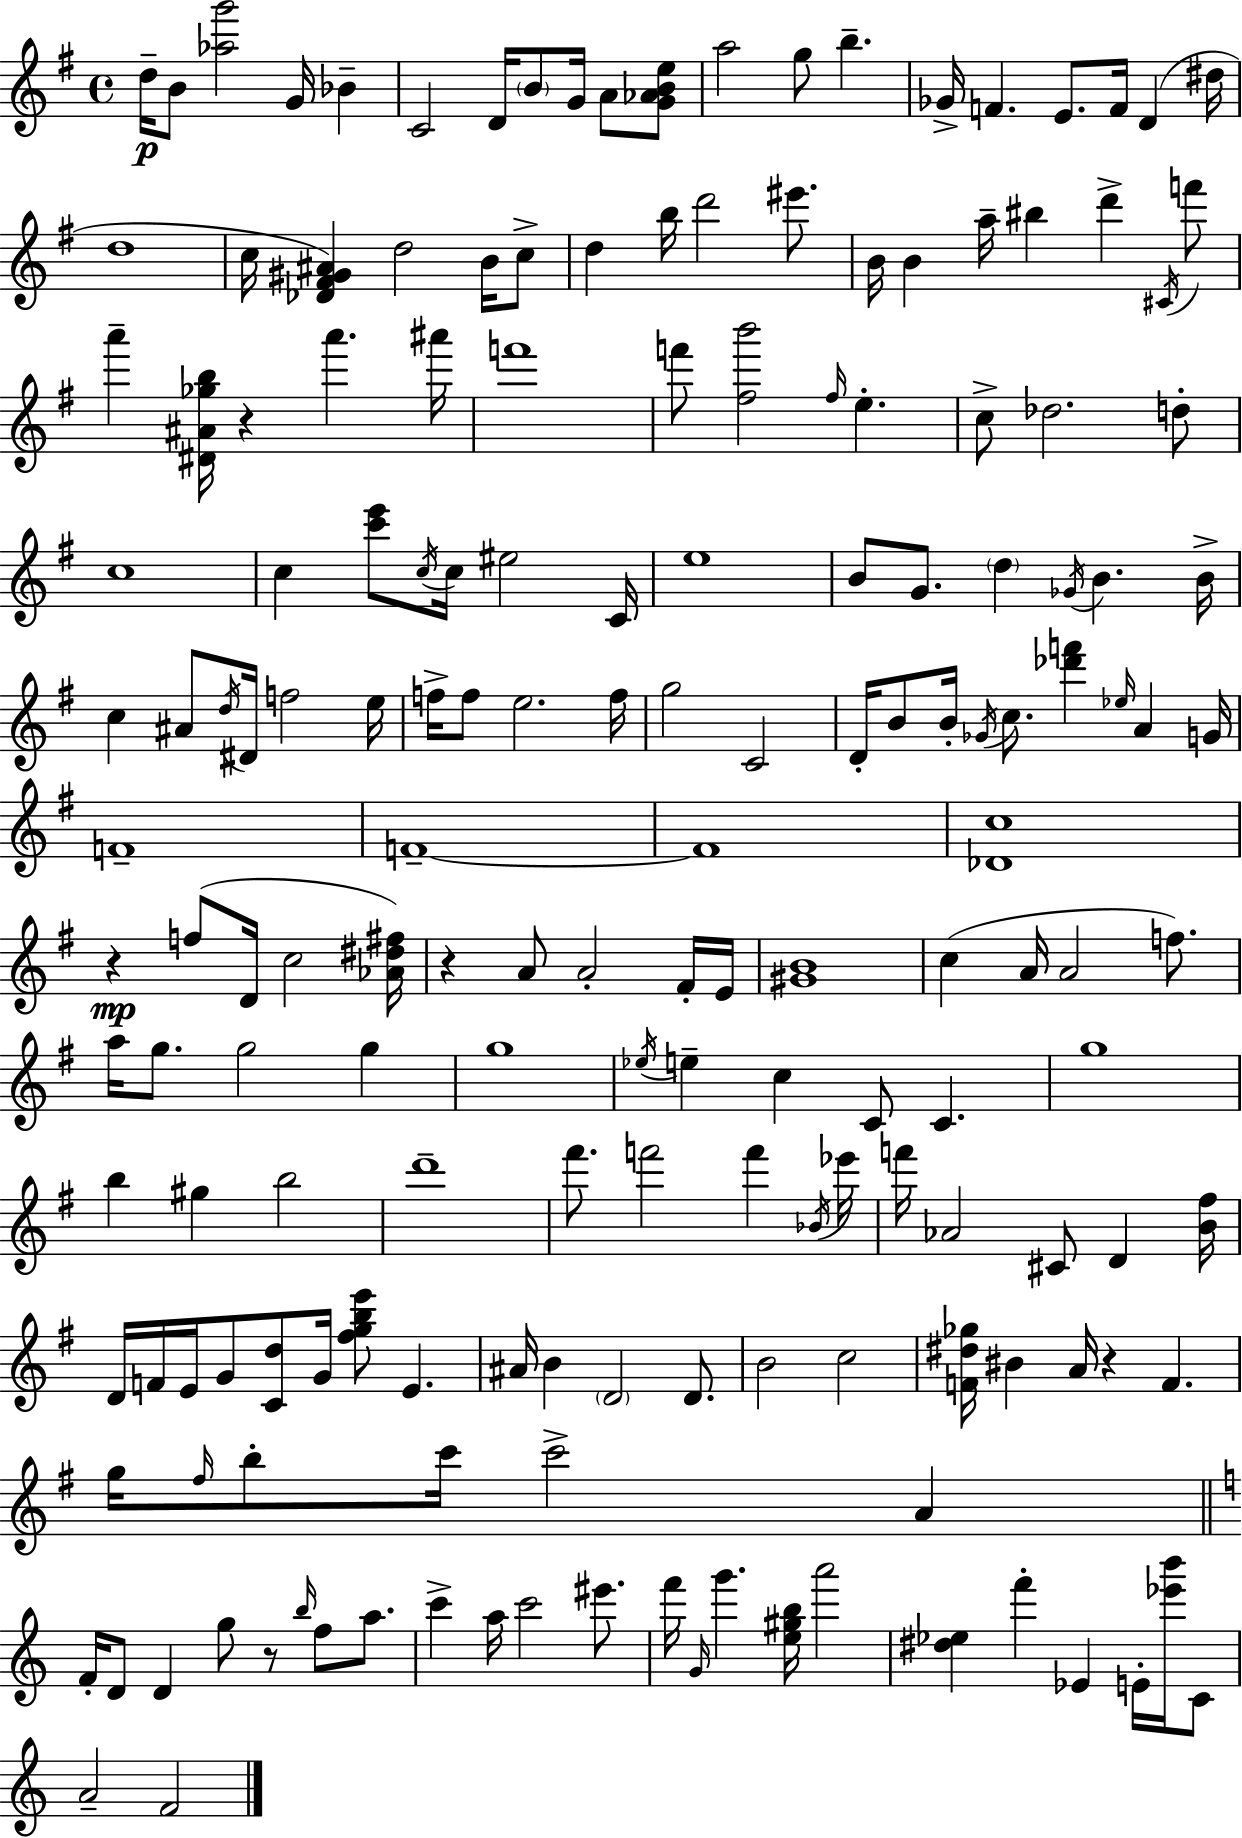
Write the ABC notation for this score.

X:1
T:
M:C
L:1/8
K:G
!p!!tenuto!d/2 B [_ag']4 G/2 !tenuto!_B2 | C4 D/2 B G/2 A [G_ABe] | a4 g !tenuto!b3 | !accent!_G/2 =F3 E3/2 =F/2 (D2 ^d/2 |
d8 | c/2 [_DF^G^A]2) =d4 B/2 !accent!c | d2 b/2 d'4 ^e'3/2 | B/2 B2 !tenuto!a/2 ^b2 !accent!d'2 {/^C/2} =f' |
!tenuto!a'2 [^D^A_gb]/2 z2 =a'3 ^a'/2 | =f'8 | =f' [^fb']4 {^f/2} .e3 | !accent!c _d6 .=d |
c8 | c2 [c'e'] {/c/2} c/2 ^e4 C/2 | e8 | B G3/2 d2 {/_G/2} B3 !accent!B/2 |
c2 ^A {/d/2} ^D/2 =f4 e/2 | !accent!=f/2 =f e6 =f/2 | g4 C4 | .D/2 B .B/2 {/_G/2} c3/2 [_d'=f']2 {_e/2} A2 =G/2 |
!tenuto!=F8 | !tenuto!=F8- | =F8 | [_Dc]8 |
!mp!z2 (=f D/2 c4 [_A^d^f]/2) | z2 A .A4 .F/2 E/2 | [^GB]8 | (c2 A/2 A4 =f3/2) |
a/2 g3/2 g4 g2 | g8 | {/_e/2} !tenuto!=e2 c2 C C3 | g8 |
b2 ^g2 b4 | !tenuto!d'8 | f'3/2 =f'4 =f'2 {/_B/2} _e'/2 | =f'/2 _A4 ^C D2 [B^f]/2 |
D/2 =F/2 E/2 G [Cd] G/2 [^fgbe'] E3 | ^A/2 B2 D4 D3/2 | B4 c4 | [=F^d_g]/2 ^B2 A/2 z2 =F3 |
g/2 {f/2} .b c'/2 !accent!c'4 A2 ||
K:C
.F/2 D D2 g z {b/2} f a3/2 | !accent!c'2 a/2 c'4 ^e'3/2 | f'/2 {G/2} g'3 [e^gb]/2 a'4 | [^d_e]2 .f'2 _E2 .=E/2 [_e'b']/2 C |
!tenuto!A4 F4 |]